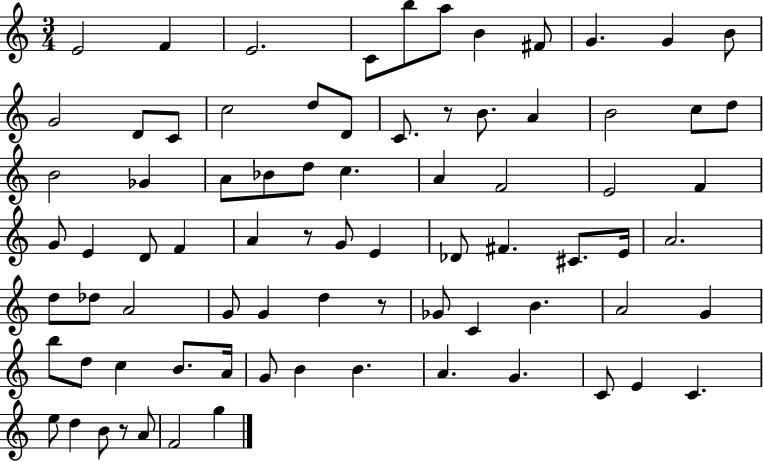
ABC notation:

X:1
T:
M:3/4
L:1/8
K:C
E4 F2 | E6 | C b a B2 ^F | G3 G2 B |
G4 D C | c4 d D | C3/2 z B3/2 A2 | B4 c d |
B4 _G2 | A _B d c3 | A2 F4 | E4 F2 |
G E2 D F2 | A2 z G E2 | _D ^F3 ^C3/2 E/2 | A6 |
d _d A4 | G G2 d2 z | _G C2 B3 | A4 G2 |
b d c2 B3/2 A/2 | G B2 B3 | A3 G3 | C E2 C3 |
e d2 B z A | F4 g2 |]